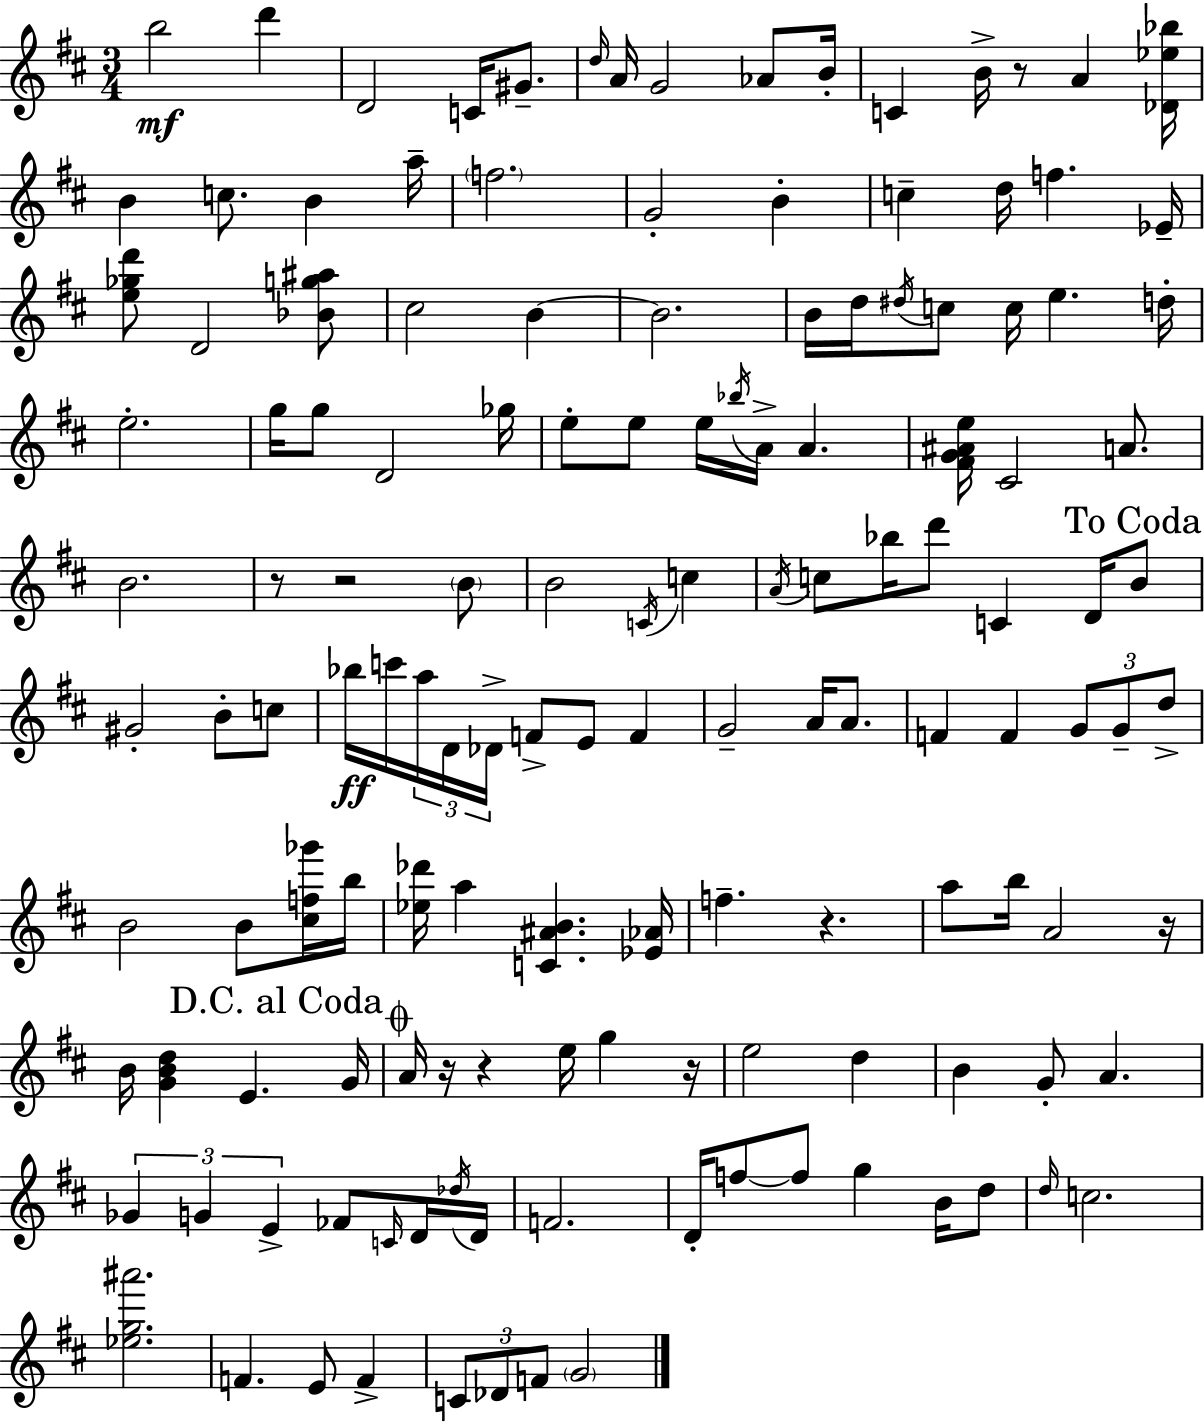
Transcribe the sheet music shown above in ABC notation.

X:1
T:
M:3/4
L:1/8
K:D
!mf!b4 d'2 | D4 =C/2 !tenuto!^G3/2 | {d/2} A/2 G4 _A .B/2 | =C2 !accent!B/2 z A2 [_D_e_b]/2 |
B2 =c3/2 B2 !tenuto!a/2 | =f6 | .G4 .B2 | !tenuto!=c2 d/2 =f3 !tenuto!_E/2 |
[e_gd'] D4 [_B=g^a] | c4 B2- | B6 | B/2 d/2 {/^d/2} =c =c/2 e3 .=d/2 |
.e6 | g/2 g D4 _g/2 | .e e e/2 {/_b/2} !accent!A/2 A3 | [FG^Ae]/2 C4 =A3/2 |
B6 | z z4 B | B4 {/=C/2} =c2 | {/A/2} =c _b/2 d' =C2 D/2 =B "^To Coda"|
.^G4 .B =c | !ff!_b/2 =c'/2 (3a/2 D/2 !accent!_D/2 !accent!=F E =F2 | !tenuto!G4 A/2 A3/2 | =F2 =F2 (3G !tenuto!G !accent!d |
B4 B [c=f_g']/2 b/2 | [_e_d']/2 a2 [=C^AB]3 [_E_A]/2 | !tenuto!=f3 z3 | a b/2 A4 z/2 |
B/2 [GBd]2 E3 G/2 "^D.C. al Coda"| !coda!A/2 z/2 z2 e/2 g2 z/2 | e4 d2 | B2 .G A3 |
(3_G2 =G2 !accent!E2 _F {=C/2} D/2 {/_d/2} =D/2 | =F6 | .D/2 =f- =f g2 B/2 d | {d/2} =c6 |
[_eg^a']6 | =F3 E !accent!=F2 | (3=C _D =F G4 |]